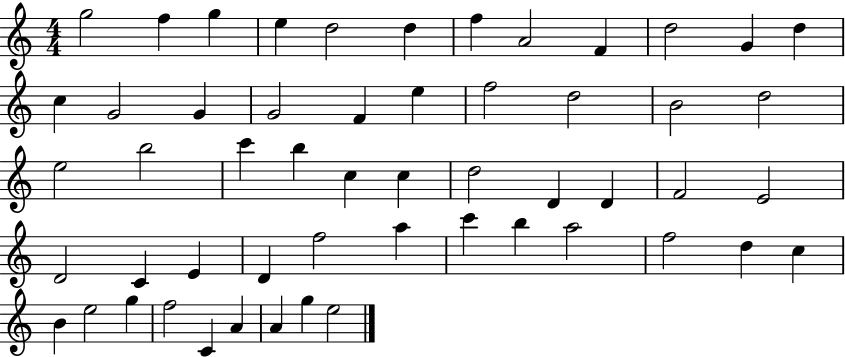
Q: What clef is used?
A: treble